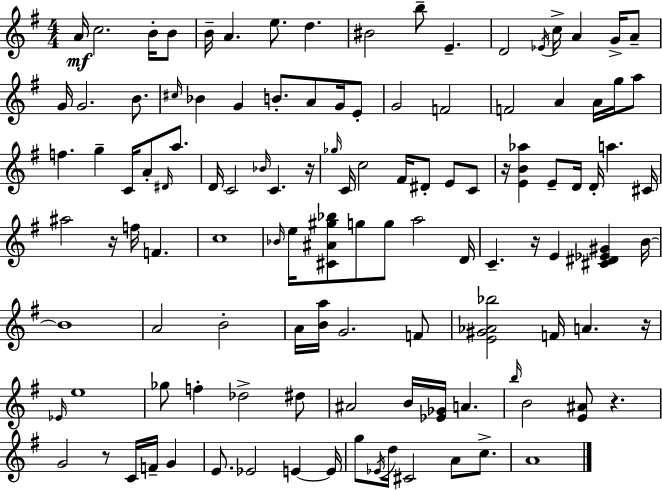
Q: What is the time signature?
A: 4/4